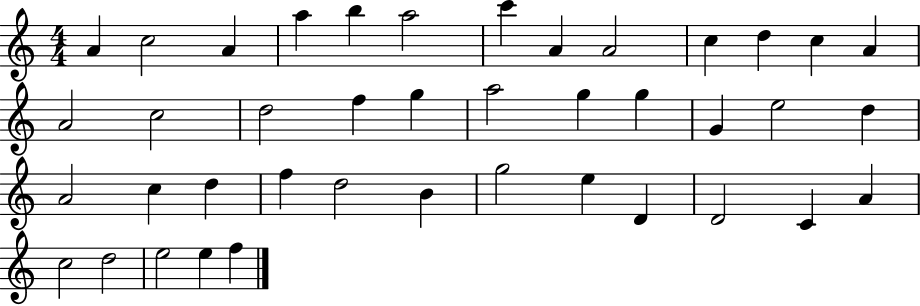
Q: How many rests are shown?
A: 0